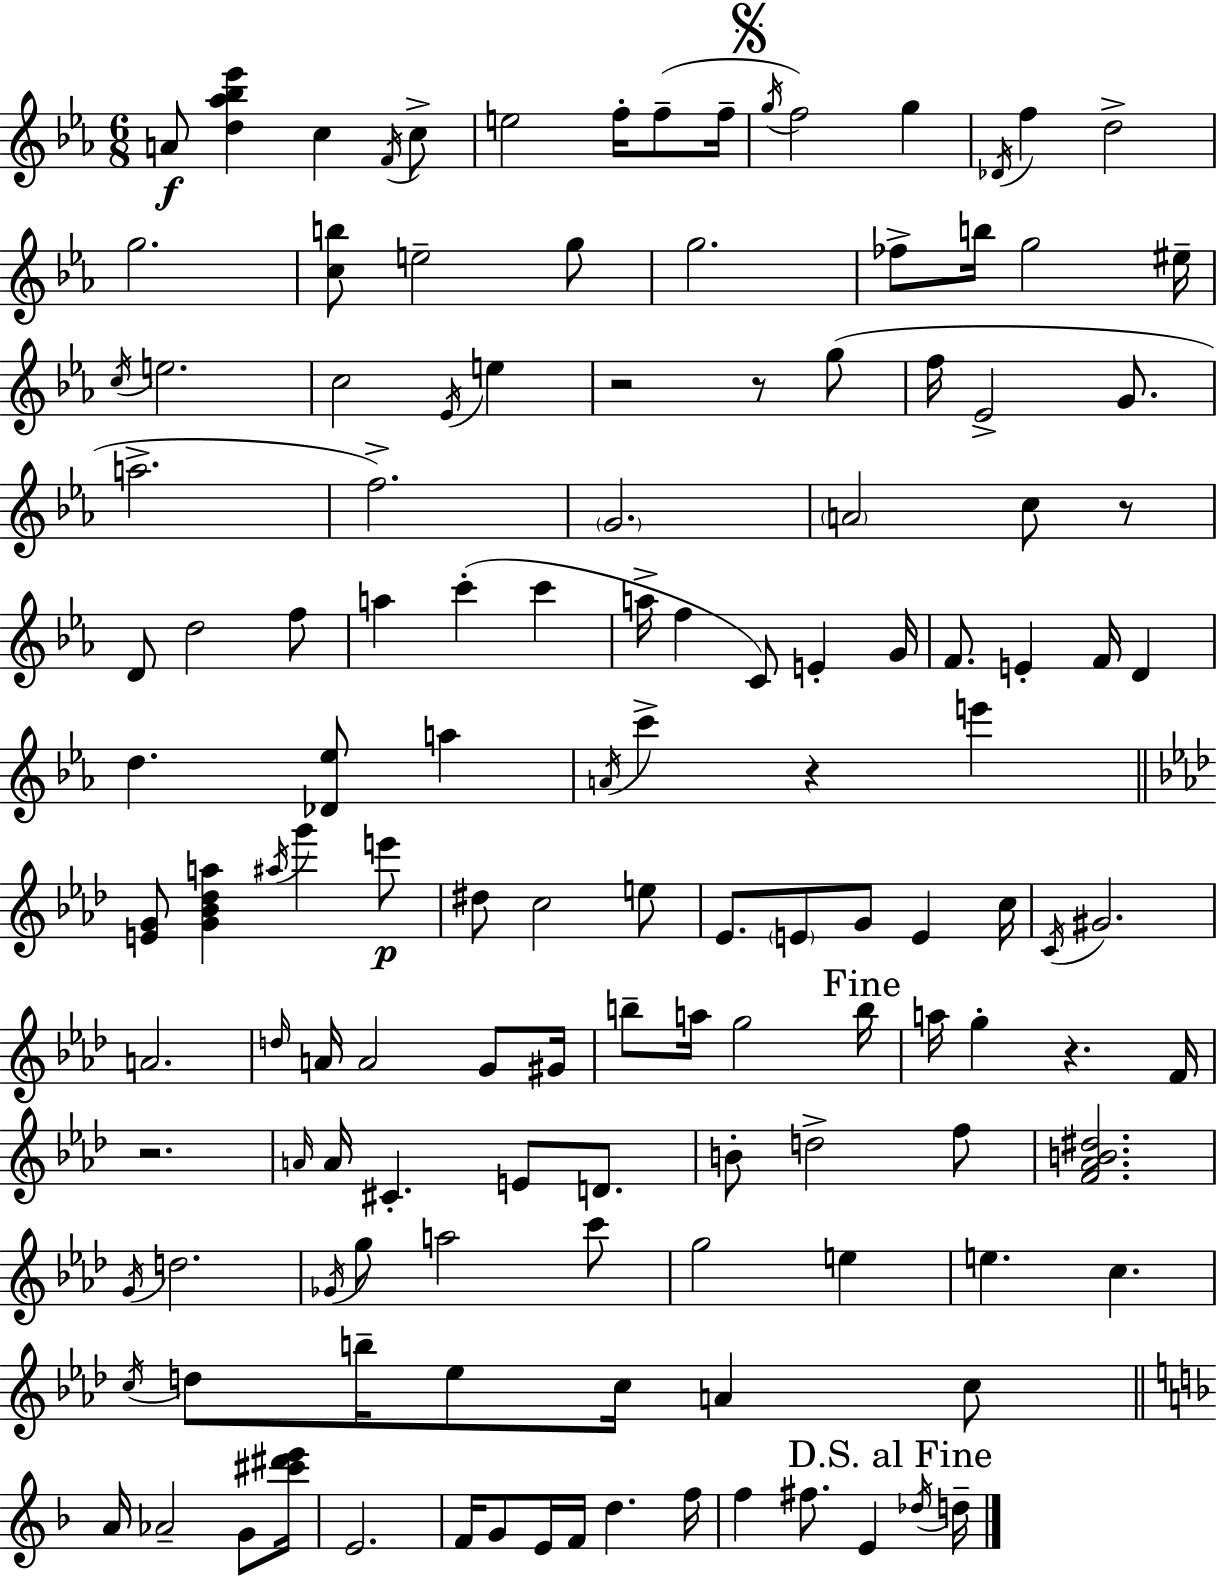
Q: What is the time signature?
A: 6/8